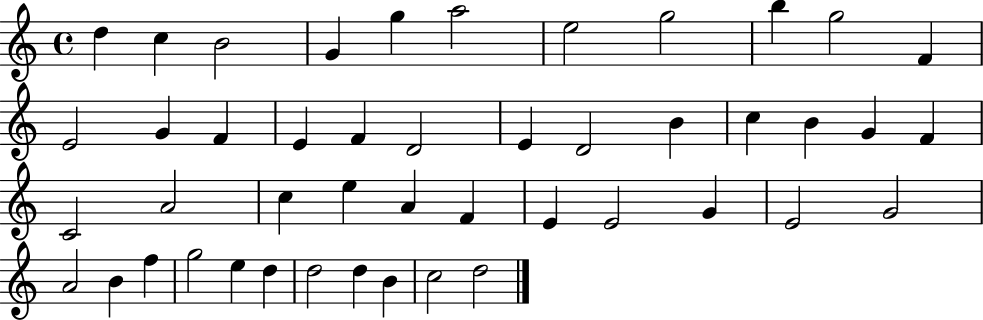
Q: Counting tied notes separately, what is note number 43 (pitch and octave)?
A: D5